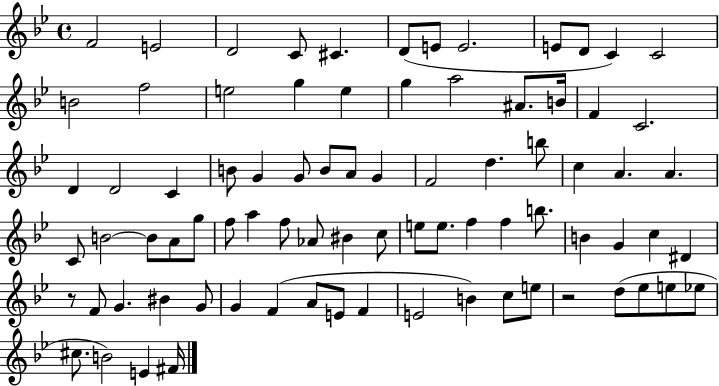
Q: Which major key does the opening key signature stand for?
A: Bb major